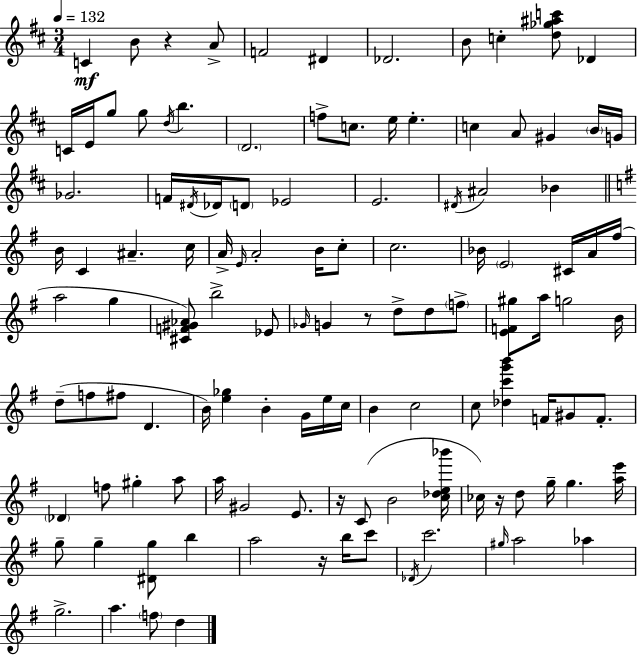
X:1
T:
M:3/4
L:1/8
Q:1/4=132
K:D
!mf!=C2 B z2 !accent!A | =F4 ^D2 | _D6 | B .=c2 [d_g^a=c'] _D2 |
=C/2 E/2 g g {/d/2} b3 | D6 | !accent!=f =c3/2 e/2 .e3 | =c2 A ^G2 B/2 =G/2 |
_G6 | =F/2 {/^D/2} _D/2 =D _E4 | E6 | {/^D/2} ^A4 _B2 ||
K:G
B/2 C2 !tenuto!^A3 c/2 | !accent!A/2 {E/2} .A4 B/2 .c | c6 | _B/2 E4 ^C/2 A/2 (f/2 |
a4 g2 | [^C=F^G_A]) !accent!b4 _E | {_G/2} =G2 z !accent!d d !accent!=f | [E=F^g] a/2 =g4 B/2 |
(!tenuto!d =f ^f D3 | B/2) [e_g]2 .B2 =G/2 e/2 c/2 | B2 c4 | c [_dc'g'b']2 =F/2 ^G .=F3/2 |
_D2 =f .^g2 a | a/2 ^G4 E3/2 | z/2 (C B4 [c_de_b']/2 | _c/2) z/2 d !tenuto!g/2 g3 [ae']/2 |
!tenuto!g !tenuto!g2 [^Dg] b2 | a4 z/2 b/2 c' | {/_D/2} c'6 | {^g/2} a4 _a2 |
!accent!g6 | a3 =f d2 |]